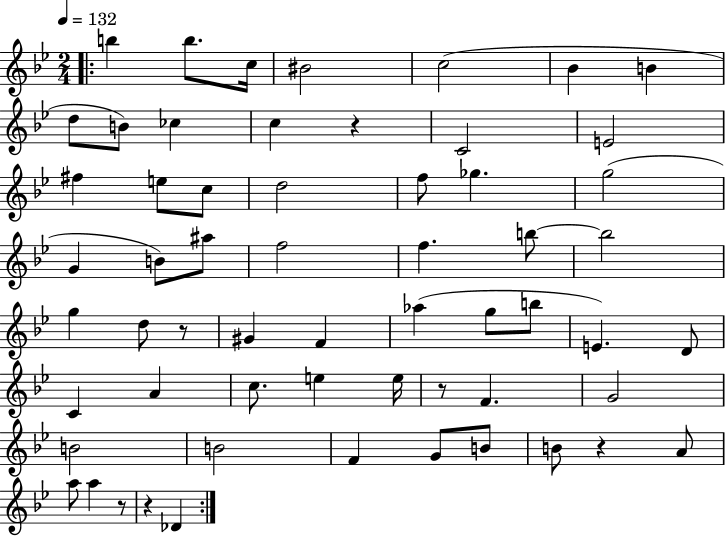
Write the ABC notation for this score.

X:1
T:
M:2/4
L:1/8
Q:1/4=132
K:Bb
|: =b2 =b3/2 c/2 | ^B4 | (c4 | B2 =B2 |
d =B) _c2 | c2 z2 | C4 | =E4 |
^f2 =e c | d4 | f _g3 | (g4 |
G2 =B) ^a | f4 | f3 =b- | =b4 |
g2 d z | ^G2 F2 | (_a2 g =b | =E3) D |
C2 A2 | c3/2 =e2 =e/2 | z F3 | G4 |
=B4 | =B4 | F2 G =B | =B z2 A |
a a2 z | z2 _D2 :|